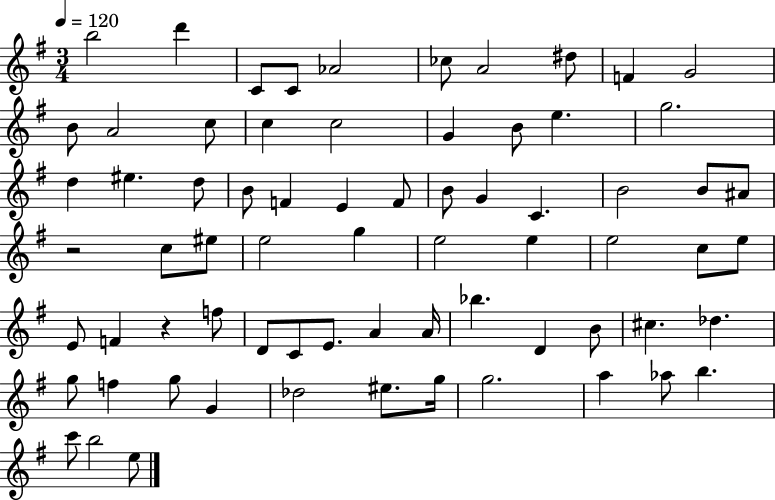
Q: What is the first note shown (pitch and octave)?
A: B5